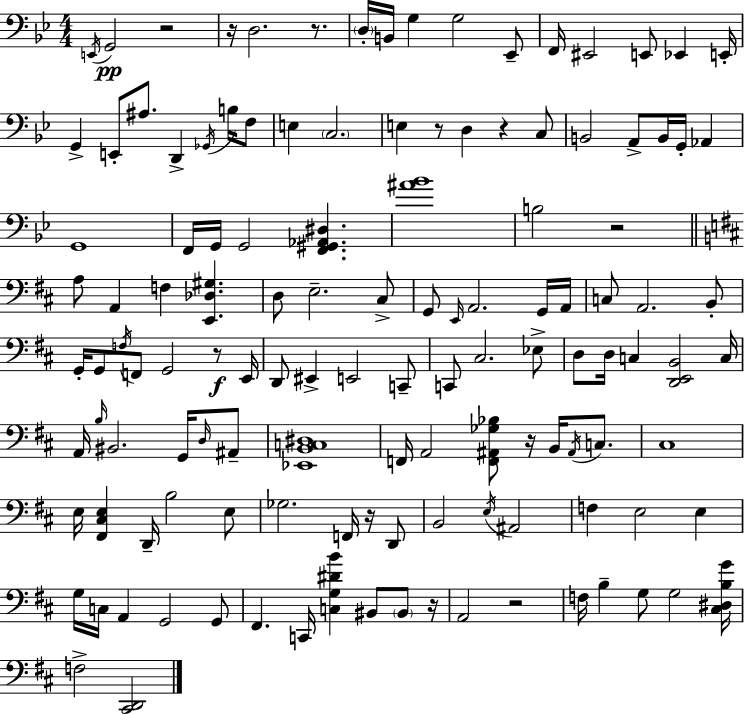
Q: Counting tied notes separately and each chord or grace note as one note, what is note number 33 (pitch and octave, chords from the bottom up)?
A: G2